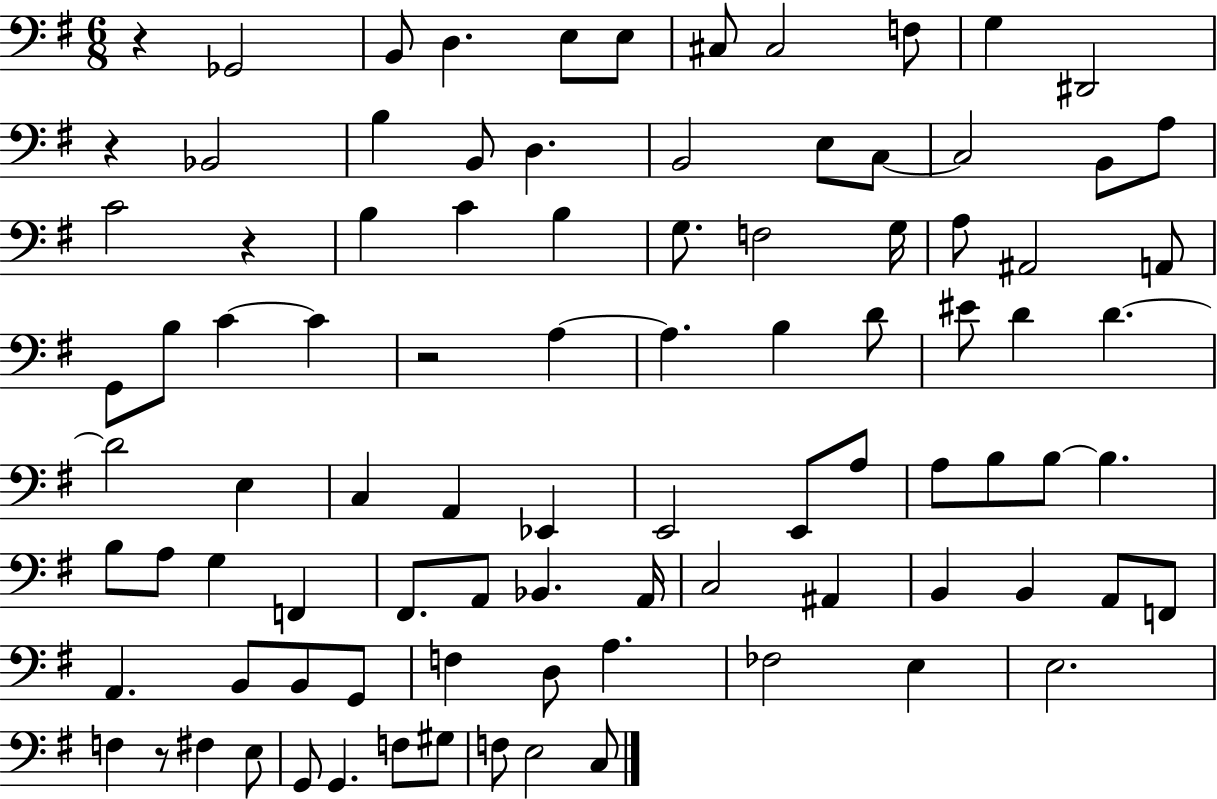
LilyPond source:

{
  \clef bass
  \numericTimeSignature
  \time 6/8
  \key g \major
  r4 ges,2 | b,8 d4. e8 e8 | cis8 cis2 f8 | g4 dis,2 | \break r4 bes,2 | b4 b,8 d4. | b,2 e8 c8~ | c2 b,8 a8 | \break c'2 r4 | b4 c'4 b4 | g8. f2 g16 | a8 ais,2 a,8 | \break g,8 b8 c'4~ c'4 | r2 a4~ | a4. b4 d'8 | eis'8 d'4 d'4.~ | \break d'2 e4 | c4 a,4 ees,4 | e,2 e,8 a8 | a8 b8 b8~ b4. | \break b8 a8 g4 f,4 | fis,8. a,8 bes,4. a,16 | c2 ais,4 | b,4 b,4 a,8 f,8 | \break a,4. b,8 b,8 g,8 | f4 d8 a4. | fes2 e4 | e2. | \break f4 r8 fis4 e8 | g,8 g,4. f8 gis8 | f8 e2 c8 | \bar "|."
}